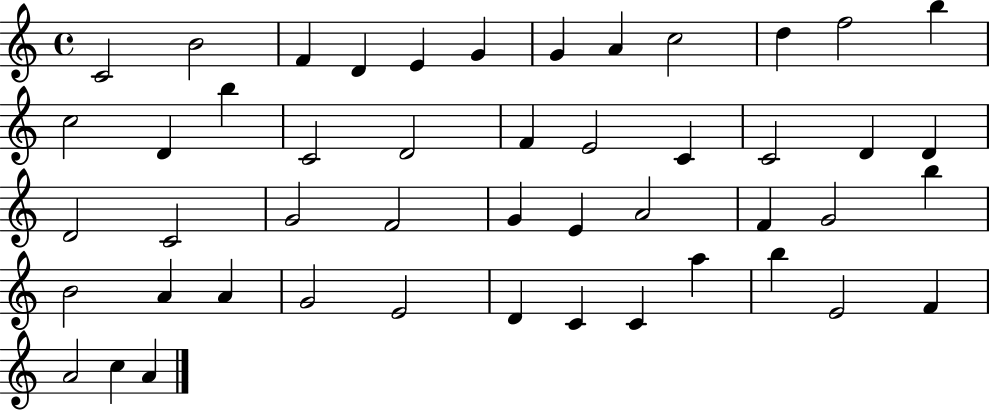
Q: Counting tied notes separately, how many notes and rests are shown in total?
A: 48